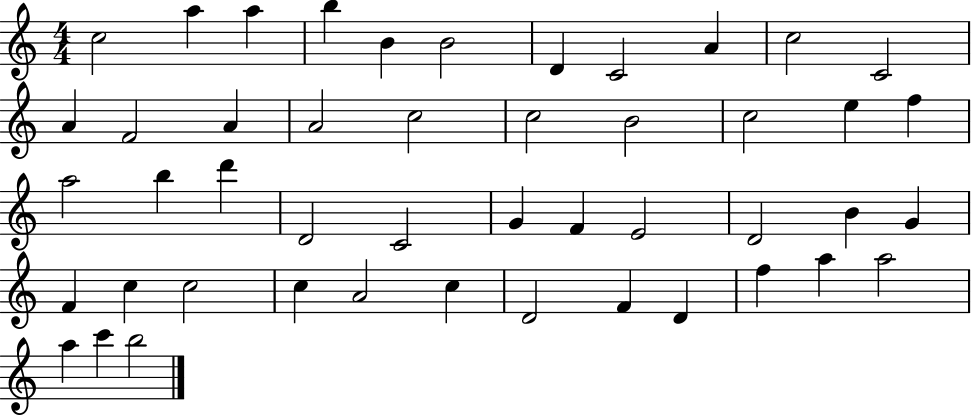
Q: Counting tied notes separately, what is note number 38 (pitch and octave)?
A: C5